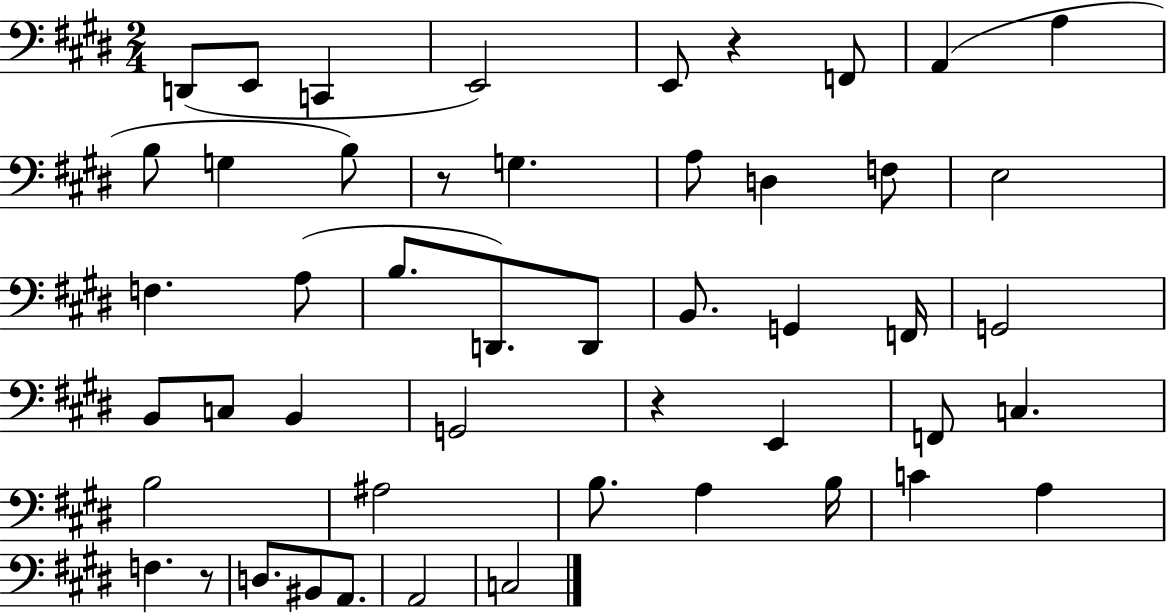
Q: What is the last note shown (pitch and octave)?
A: C3